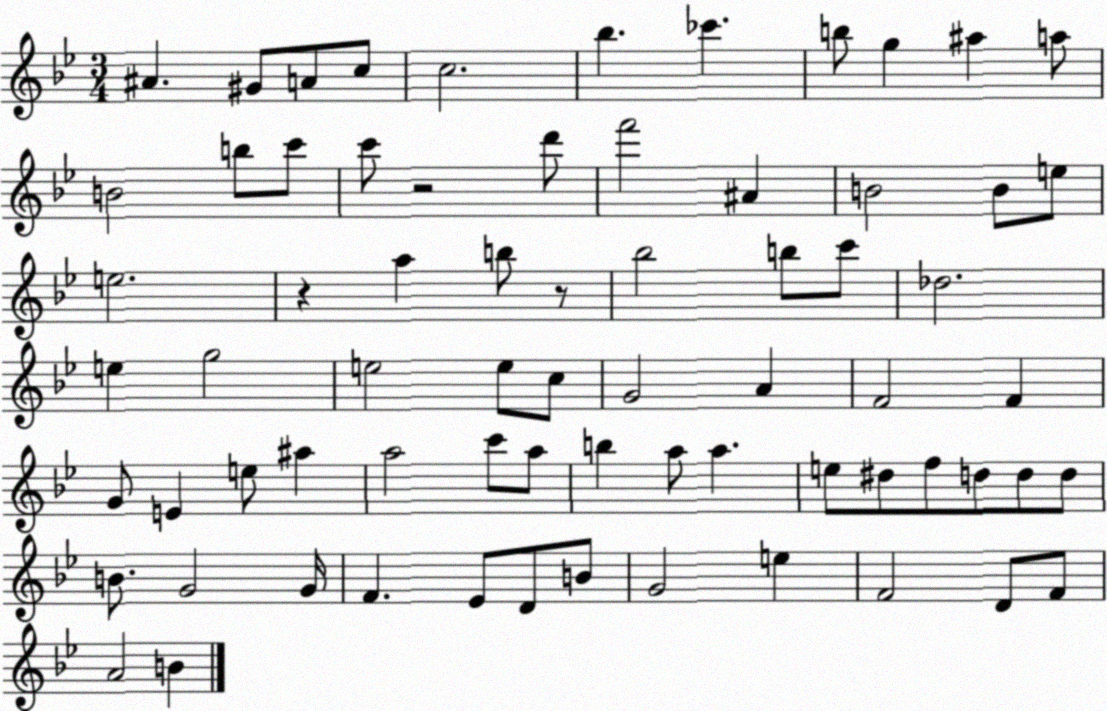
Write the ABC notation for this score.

X:1
T:
M:3/4
L:1/8
K:Bb
^A3 ^G =A c | c6 | b3 _c'3 | =b g2 ^a2 =a |
=B4 =b c' | c' z4 d' | f'4 ^A2 | =B4 =B =e |
=e6 | z2 a2 =b z | b4 =b c' | _d6 |
=e2 g4 | =e4 =e c | G4 A2 | F4 F2 |
G =E2 =e ^a2 | a4 c' a | =b2 a a3 | =e ^d f =d =d =d |
=B3/2 G4 G/2 | F3 E D =B | G4 =e2 | F4 D F |
A4 =B2 |]